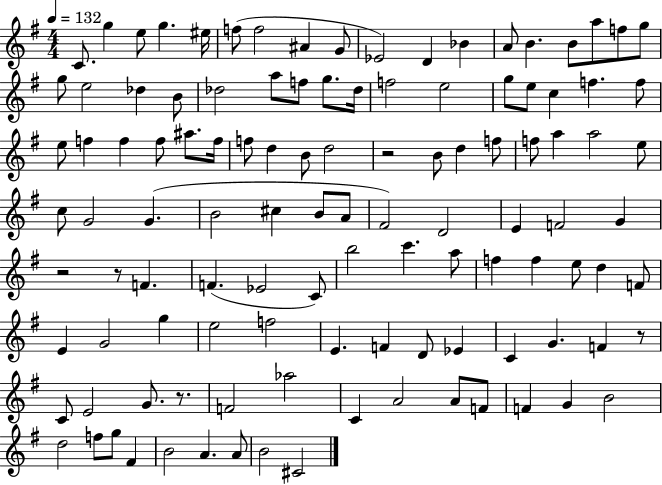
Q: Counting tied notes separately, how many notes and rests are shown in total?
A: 113